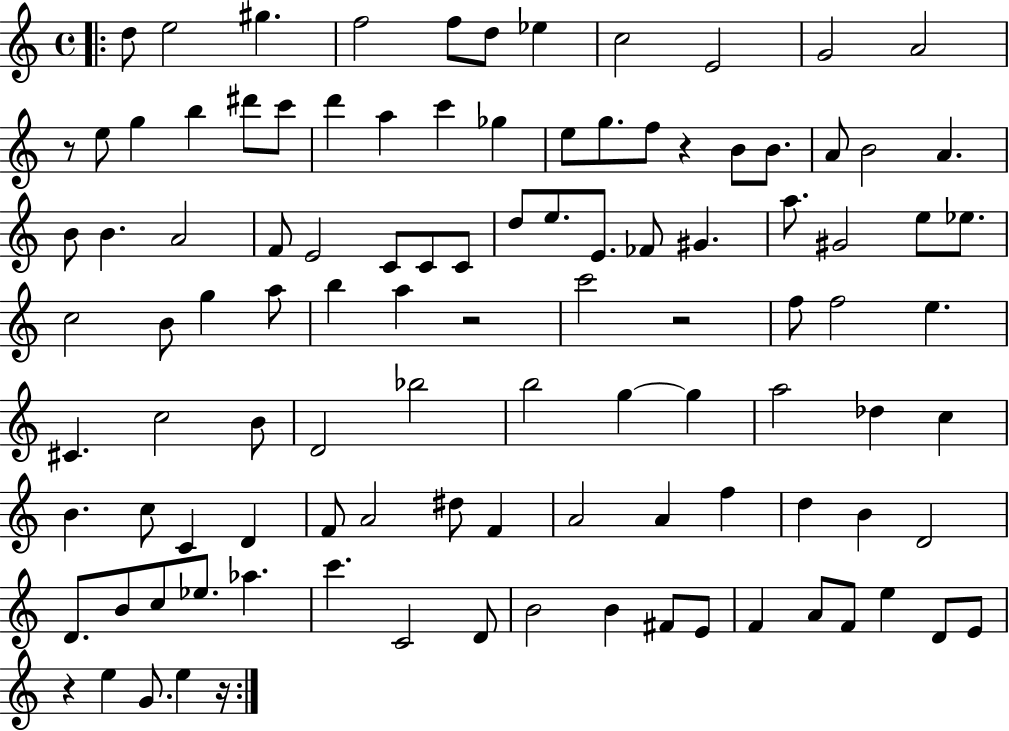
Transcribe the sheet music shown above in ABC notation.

X:1
T:
M:C
L:1/8
K:C
|: d e4 ^g3 | f4 f d _e2 | c4 E4 | G4 A4 |
z e g2 b2 ^d' c' | d'2 a2 c'2 _g2 | e g3/2 f z2 B B3/2 | A B4 A3 |
B B3 A4 | F E4 C C C | d e3/2 E3/2 _F ^G3 | a3/2 ^G4 e _e3/2 |
c4 B g2 a | b2 a2 z4 | c'4 z4 | f f4 e3 |
^C3 =c4 B | D4 _b4 | b4 g2- g2 | a4 _d2 c2 |
B3 c C2 D2 | F A4 ^d F2 | A4 A2 f2 | d2 B2 D4 |
D3/2 B c _e3/2 _a3 | c'3 C4 D | B4 B2 ^F E | F2 A F e2 D E |
z2 e2 G3/2 e2 z/2 :|